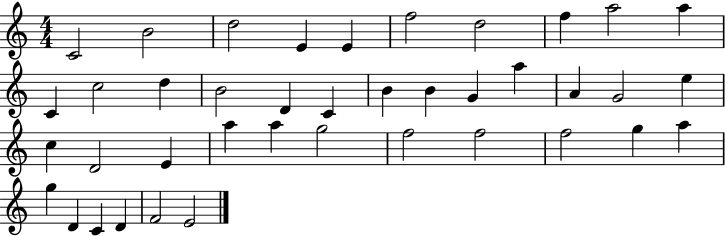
{
  \clef treble
  \numericTimeSignature
  \time 4/4
  \key c \major
  c'2 b'2 | d''2 e'4 e'4 | f''2 d''2 | f''4 a''2 a''4 | \break c'4 c''2 d''4 | b'2 d'4 c'4 | b'4 b'4 g'4 a''4 | a'4 g'2 e''4 | \break c''4 d'2 e'4 | a''4 a''4 g''2 | f''2 f''2 | f''2 g''4 a''4 | \break g''4 d'4 c'4 d'4 | f'2 e'2 | \bar "|."
}